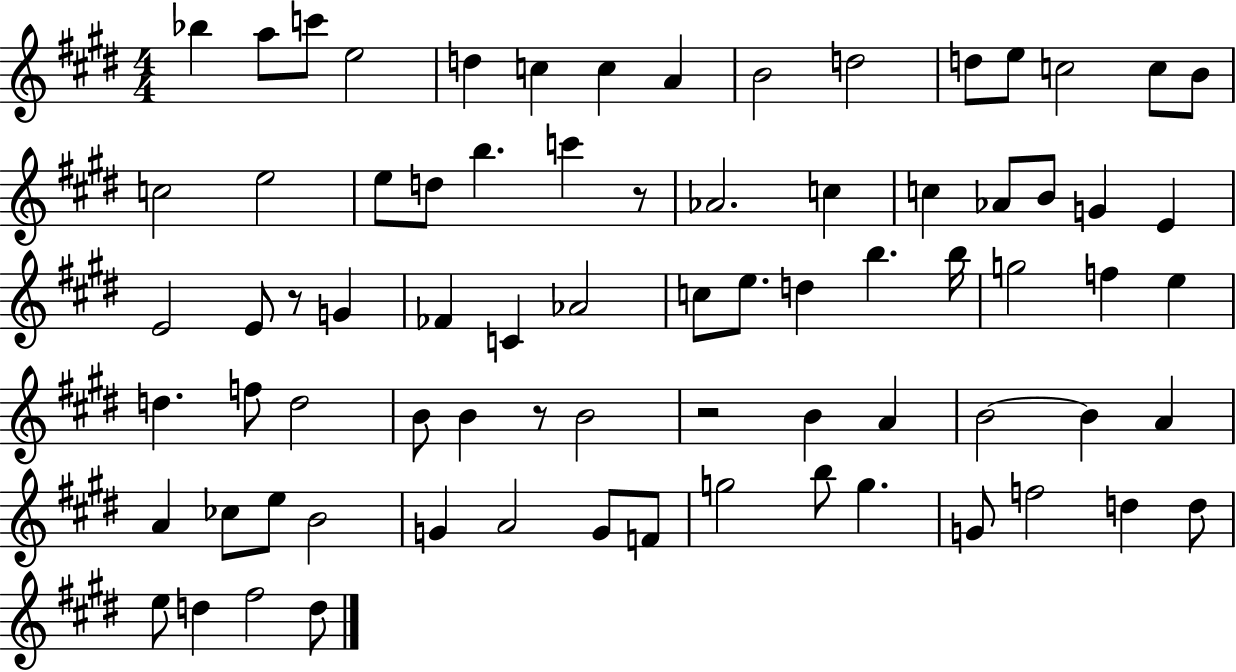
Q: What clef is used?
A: treble